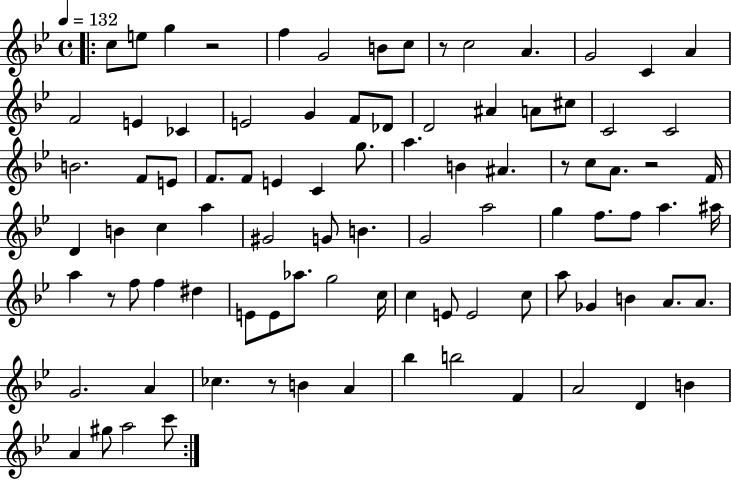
X:1
T:
M:C
L:1/8
Q:1/4=132
K:Bb
|: c =e g2 z4 | f2 G4 =B c | z c4 A3 | G4 C2 A2 |
F4 =E2 _C2 | =E4 G2 F _D | D4 ^A2 =A ^c | C4 C4 |
=B6 F =E | F3/2 F =E2 C2 g3/2 | a3 =B2 ^A3 | z c A3/2 z4 F/2 |
D2 =B2 c2 a2 | ^G4 =G =B3 | G4 a4 | g2 f3/2 f a3 ^a/2 |
a2 z f f2 ^d2 | =E =E _a3/2 g4 c/2 | c2 =E =E4 c | a _G2 =B2 A3/2 A3/2 |
G6 A2 | _c3 z =B2 A2 | b2 =b4 F2 | A4 D2 =B2 |
A2 ^g a4 c' :|